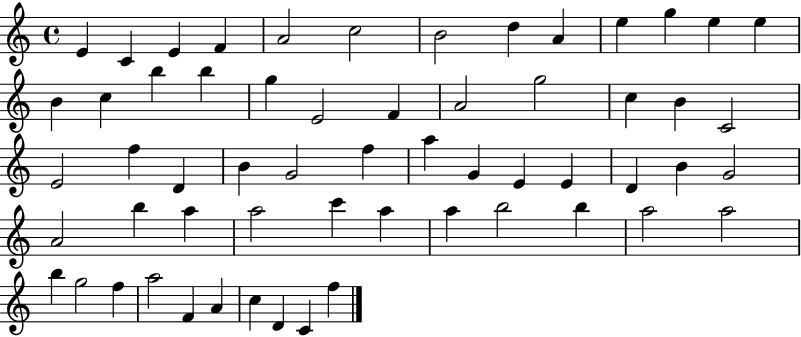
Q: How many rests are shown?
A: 0